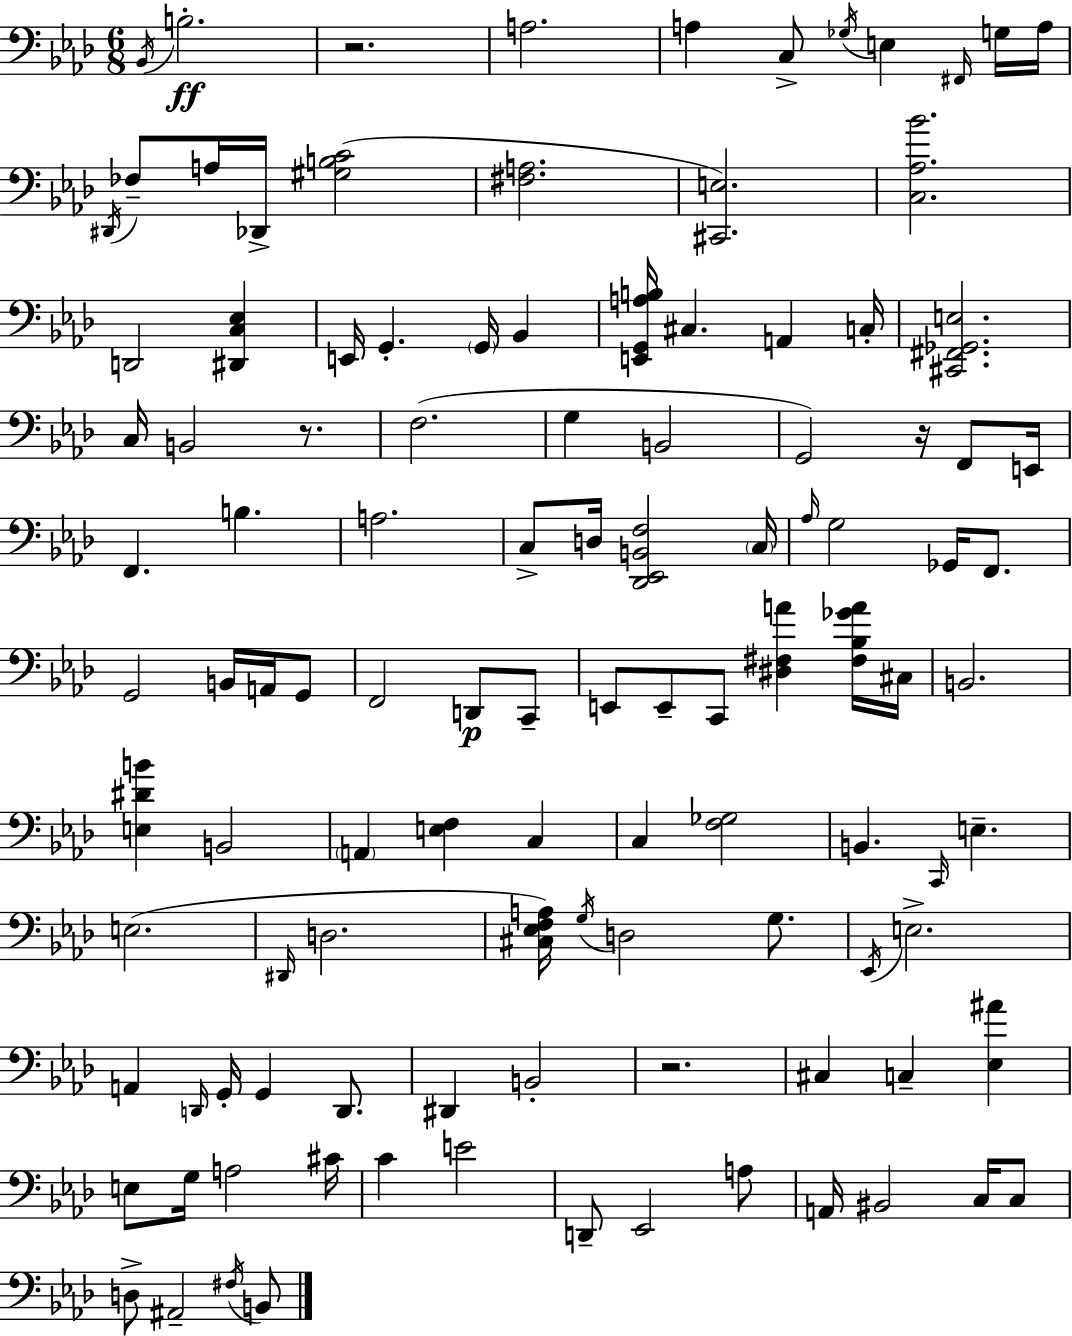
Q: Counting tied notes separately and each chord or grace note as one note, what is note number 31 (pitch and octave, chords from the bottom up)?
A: B2